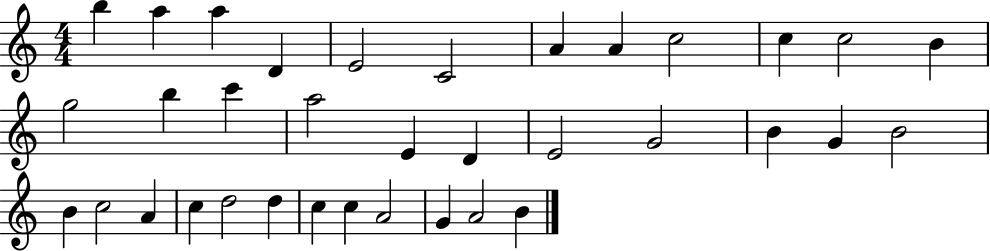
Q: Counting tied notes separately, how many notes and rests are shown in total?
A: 35